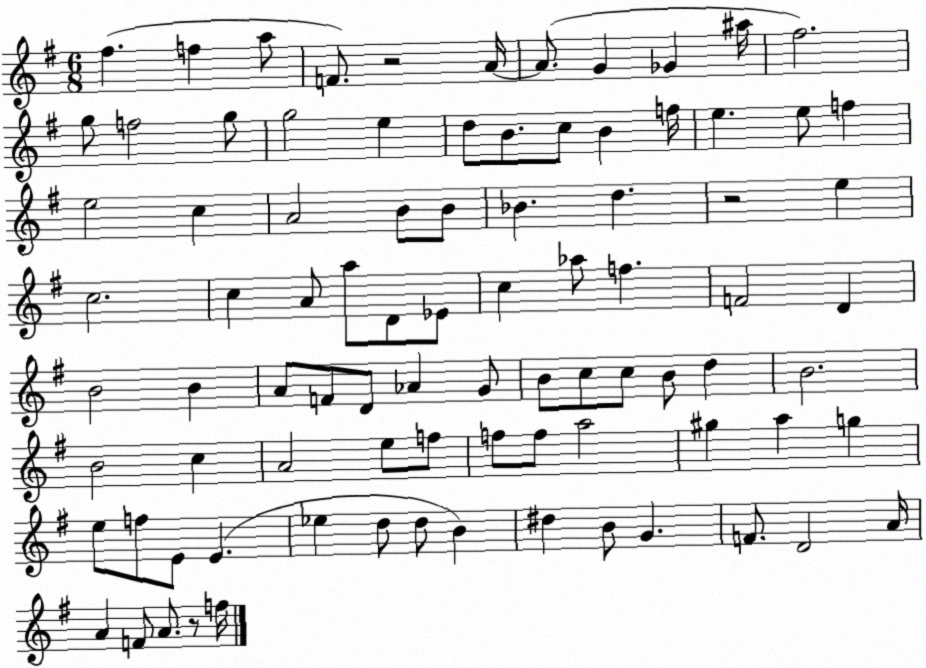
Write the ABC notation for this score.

X:1
T:
M:6/8
L:1/8
K:G
(f3 =f2 a | =F3/2) z4 A/2- | (A3/2 G2 _G2 ^a/2 | f6) |
g =f4 g | g4 e2 | d B3/2 c B2 =f/2 | e3 e =f2 |
e4 c2 | A4 B B | _B3 d3 | z4 e2 |
c6 | c2 A a D _E | c2 _a =f3 | =F4 D2 |
B4 B2 | A =F D _A2 G | B c c B d2 | B6 |
B4 c2 | A4 e =f | =f =f a4 | ^g2 a2 =g2 |
e =f E (E3 | _e2 d d B2) | ^d2 B G3 | =F3/2 D4 A/2 |
A2 =F A3/2 z =f/2 |]